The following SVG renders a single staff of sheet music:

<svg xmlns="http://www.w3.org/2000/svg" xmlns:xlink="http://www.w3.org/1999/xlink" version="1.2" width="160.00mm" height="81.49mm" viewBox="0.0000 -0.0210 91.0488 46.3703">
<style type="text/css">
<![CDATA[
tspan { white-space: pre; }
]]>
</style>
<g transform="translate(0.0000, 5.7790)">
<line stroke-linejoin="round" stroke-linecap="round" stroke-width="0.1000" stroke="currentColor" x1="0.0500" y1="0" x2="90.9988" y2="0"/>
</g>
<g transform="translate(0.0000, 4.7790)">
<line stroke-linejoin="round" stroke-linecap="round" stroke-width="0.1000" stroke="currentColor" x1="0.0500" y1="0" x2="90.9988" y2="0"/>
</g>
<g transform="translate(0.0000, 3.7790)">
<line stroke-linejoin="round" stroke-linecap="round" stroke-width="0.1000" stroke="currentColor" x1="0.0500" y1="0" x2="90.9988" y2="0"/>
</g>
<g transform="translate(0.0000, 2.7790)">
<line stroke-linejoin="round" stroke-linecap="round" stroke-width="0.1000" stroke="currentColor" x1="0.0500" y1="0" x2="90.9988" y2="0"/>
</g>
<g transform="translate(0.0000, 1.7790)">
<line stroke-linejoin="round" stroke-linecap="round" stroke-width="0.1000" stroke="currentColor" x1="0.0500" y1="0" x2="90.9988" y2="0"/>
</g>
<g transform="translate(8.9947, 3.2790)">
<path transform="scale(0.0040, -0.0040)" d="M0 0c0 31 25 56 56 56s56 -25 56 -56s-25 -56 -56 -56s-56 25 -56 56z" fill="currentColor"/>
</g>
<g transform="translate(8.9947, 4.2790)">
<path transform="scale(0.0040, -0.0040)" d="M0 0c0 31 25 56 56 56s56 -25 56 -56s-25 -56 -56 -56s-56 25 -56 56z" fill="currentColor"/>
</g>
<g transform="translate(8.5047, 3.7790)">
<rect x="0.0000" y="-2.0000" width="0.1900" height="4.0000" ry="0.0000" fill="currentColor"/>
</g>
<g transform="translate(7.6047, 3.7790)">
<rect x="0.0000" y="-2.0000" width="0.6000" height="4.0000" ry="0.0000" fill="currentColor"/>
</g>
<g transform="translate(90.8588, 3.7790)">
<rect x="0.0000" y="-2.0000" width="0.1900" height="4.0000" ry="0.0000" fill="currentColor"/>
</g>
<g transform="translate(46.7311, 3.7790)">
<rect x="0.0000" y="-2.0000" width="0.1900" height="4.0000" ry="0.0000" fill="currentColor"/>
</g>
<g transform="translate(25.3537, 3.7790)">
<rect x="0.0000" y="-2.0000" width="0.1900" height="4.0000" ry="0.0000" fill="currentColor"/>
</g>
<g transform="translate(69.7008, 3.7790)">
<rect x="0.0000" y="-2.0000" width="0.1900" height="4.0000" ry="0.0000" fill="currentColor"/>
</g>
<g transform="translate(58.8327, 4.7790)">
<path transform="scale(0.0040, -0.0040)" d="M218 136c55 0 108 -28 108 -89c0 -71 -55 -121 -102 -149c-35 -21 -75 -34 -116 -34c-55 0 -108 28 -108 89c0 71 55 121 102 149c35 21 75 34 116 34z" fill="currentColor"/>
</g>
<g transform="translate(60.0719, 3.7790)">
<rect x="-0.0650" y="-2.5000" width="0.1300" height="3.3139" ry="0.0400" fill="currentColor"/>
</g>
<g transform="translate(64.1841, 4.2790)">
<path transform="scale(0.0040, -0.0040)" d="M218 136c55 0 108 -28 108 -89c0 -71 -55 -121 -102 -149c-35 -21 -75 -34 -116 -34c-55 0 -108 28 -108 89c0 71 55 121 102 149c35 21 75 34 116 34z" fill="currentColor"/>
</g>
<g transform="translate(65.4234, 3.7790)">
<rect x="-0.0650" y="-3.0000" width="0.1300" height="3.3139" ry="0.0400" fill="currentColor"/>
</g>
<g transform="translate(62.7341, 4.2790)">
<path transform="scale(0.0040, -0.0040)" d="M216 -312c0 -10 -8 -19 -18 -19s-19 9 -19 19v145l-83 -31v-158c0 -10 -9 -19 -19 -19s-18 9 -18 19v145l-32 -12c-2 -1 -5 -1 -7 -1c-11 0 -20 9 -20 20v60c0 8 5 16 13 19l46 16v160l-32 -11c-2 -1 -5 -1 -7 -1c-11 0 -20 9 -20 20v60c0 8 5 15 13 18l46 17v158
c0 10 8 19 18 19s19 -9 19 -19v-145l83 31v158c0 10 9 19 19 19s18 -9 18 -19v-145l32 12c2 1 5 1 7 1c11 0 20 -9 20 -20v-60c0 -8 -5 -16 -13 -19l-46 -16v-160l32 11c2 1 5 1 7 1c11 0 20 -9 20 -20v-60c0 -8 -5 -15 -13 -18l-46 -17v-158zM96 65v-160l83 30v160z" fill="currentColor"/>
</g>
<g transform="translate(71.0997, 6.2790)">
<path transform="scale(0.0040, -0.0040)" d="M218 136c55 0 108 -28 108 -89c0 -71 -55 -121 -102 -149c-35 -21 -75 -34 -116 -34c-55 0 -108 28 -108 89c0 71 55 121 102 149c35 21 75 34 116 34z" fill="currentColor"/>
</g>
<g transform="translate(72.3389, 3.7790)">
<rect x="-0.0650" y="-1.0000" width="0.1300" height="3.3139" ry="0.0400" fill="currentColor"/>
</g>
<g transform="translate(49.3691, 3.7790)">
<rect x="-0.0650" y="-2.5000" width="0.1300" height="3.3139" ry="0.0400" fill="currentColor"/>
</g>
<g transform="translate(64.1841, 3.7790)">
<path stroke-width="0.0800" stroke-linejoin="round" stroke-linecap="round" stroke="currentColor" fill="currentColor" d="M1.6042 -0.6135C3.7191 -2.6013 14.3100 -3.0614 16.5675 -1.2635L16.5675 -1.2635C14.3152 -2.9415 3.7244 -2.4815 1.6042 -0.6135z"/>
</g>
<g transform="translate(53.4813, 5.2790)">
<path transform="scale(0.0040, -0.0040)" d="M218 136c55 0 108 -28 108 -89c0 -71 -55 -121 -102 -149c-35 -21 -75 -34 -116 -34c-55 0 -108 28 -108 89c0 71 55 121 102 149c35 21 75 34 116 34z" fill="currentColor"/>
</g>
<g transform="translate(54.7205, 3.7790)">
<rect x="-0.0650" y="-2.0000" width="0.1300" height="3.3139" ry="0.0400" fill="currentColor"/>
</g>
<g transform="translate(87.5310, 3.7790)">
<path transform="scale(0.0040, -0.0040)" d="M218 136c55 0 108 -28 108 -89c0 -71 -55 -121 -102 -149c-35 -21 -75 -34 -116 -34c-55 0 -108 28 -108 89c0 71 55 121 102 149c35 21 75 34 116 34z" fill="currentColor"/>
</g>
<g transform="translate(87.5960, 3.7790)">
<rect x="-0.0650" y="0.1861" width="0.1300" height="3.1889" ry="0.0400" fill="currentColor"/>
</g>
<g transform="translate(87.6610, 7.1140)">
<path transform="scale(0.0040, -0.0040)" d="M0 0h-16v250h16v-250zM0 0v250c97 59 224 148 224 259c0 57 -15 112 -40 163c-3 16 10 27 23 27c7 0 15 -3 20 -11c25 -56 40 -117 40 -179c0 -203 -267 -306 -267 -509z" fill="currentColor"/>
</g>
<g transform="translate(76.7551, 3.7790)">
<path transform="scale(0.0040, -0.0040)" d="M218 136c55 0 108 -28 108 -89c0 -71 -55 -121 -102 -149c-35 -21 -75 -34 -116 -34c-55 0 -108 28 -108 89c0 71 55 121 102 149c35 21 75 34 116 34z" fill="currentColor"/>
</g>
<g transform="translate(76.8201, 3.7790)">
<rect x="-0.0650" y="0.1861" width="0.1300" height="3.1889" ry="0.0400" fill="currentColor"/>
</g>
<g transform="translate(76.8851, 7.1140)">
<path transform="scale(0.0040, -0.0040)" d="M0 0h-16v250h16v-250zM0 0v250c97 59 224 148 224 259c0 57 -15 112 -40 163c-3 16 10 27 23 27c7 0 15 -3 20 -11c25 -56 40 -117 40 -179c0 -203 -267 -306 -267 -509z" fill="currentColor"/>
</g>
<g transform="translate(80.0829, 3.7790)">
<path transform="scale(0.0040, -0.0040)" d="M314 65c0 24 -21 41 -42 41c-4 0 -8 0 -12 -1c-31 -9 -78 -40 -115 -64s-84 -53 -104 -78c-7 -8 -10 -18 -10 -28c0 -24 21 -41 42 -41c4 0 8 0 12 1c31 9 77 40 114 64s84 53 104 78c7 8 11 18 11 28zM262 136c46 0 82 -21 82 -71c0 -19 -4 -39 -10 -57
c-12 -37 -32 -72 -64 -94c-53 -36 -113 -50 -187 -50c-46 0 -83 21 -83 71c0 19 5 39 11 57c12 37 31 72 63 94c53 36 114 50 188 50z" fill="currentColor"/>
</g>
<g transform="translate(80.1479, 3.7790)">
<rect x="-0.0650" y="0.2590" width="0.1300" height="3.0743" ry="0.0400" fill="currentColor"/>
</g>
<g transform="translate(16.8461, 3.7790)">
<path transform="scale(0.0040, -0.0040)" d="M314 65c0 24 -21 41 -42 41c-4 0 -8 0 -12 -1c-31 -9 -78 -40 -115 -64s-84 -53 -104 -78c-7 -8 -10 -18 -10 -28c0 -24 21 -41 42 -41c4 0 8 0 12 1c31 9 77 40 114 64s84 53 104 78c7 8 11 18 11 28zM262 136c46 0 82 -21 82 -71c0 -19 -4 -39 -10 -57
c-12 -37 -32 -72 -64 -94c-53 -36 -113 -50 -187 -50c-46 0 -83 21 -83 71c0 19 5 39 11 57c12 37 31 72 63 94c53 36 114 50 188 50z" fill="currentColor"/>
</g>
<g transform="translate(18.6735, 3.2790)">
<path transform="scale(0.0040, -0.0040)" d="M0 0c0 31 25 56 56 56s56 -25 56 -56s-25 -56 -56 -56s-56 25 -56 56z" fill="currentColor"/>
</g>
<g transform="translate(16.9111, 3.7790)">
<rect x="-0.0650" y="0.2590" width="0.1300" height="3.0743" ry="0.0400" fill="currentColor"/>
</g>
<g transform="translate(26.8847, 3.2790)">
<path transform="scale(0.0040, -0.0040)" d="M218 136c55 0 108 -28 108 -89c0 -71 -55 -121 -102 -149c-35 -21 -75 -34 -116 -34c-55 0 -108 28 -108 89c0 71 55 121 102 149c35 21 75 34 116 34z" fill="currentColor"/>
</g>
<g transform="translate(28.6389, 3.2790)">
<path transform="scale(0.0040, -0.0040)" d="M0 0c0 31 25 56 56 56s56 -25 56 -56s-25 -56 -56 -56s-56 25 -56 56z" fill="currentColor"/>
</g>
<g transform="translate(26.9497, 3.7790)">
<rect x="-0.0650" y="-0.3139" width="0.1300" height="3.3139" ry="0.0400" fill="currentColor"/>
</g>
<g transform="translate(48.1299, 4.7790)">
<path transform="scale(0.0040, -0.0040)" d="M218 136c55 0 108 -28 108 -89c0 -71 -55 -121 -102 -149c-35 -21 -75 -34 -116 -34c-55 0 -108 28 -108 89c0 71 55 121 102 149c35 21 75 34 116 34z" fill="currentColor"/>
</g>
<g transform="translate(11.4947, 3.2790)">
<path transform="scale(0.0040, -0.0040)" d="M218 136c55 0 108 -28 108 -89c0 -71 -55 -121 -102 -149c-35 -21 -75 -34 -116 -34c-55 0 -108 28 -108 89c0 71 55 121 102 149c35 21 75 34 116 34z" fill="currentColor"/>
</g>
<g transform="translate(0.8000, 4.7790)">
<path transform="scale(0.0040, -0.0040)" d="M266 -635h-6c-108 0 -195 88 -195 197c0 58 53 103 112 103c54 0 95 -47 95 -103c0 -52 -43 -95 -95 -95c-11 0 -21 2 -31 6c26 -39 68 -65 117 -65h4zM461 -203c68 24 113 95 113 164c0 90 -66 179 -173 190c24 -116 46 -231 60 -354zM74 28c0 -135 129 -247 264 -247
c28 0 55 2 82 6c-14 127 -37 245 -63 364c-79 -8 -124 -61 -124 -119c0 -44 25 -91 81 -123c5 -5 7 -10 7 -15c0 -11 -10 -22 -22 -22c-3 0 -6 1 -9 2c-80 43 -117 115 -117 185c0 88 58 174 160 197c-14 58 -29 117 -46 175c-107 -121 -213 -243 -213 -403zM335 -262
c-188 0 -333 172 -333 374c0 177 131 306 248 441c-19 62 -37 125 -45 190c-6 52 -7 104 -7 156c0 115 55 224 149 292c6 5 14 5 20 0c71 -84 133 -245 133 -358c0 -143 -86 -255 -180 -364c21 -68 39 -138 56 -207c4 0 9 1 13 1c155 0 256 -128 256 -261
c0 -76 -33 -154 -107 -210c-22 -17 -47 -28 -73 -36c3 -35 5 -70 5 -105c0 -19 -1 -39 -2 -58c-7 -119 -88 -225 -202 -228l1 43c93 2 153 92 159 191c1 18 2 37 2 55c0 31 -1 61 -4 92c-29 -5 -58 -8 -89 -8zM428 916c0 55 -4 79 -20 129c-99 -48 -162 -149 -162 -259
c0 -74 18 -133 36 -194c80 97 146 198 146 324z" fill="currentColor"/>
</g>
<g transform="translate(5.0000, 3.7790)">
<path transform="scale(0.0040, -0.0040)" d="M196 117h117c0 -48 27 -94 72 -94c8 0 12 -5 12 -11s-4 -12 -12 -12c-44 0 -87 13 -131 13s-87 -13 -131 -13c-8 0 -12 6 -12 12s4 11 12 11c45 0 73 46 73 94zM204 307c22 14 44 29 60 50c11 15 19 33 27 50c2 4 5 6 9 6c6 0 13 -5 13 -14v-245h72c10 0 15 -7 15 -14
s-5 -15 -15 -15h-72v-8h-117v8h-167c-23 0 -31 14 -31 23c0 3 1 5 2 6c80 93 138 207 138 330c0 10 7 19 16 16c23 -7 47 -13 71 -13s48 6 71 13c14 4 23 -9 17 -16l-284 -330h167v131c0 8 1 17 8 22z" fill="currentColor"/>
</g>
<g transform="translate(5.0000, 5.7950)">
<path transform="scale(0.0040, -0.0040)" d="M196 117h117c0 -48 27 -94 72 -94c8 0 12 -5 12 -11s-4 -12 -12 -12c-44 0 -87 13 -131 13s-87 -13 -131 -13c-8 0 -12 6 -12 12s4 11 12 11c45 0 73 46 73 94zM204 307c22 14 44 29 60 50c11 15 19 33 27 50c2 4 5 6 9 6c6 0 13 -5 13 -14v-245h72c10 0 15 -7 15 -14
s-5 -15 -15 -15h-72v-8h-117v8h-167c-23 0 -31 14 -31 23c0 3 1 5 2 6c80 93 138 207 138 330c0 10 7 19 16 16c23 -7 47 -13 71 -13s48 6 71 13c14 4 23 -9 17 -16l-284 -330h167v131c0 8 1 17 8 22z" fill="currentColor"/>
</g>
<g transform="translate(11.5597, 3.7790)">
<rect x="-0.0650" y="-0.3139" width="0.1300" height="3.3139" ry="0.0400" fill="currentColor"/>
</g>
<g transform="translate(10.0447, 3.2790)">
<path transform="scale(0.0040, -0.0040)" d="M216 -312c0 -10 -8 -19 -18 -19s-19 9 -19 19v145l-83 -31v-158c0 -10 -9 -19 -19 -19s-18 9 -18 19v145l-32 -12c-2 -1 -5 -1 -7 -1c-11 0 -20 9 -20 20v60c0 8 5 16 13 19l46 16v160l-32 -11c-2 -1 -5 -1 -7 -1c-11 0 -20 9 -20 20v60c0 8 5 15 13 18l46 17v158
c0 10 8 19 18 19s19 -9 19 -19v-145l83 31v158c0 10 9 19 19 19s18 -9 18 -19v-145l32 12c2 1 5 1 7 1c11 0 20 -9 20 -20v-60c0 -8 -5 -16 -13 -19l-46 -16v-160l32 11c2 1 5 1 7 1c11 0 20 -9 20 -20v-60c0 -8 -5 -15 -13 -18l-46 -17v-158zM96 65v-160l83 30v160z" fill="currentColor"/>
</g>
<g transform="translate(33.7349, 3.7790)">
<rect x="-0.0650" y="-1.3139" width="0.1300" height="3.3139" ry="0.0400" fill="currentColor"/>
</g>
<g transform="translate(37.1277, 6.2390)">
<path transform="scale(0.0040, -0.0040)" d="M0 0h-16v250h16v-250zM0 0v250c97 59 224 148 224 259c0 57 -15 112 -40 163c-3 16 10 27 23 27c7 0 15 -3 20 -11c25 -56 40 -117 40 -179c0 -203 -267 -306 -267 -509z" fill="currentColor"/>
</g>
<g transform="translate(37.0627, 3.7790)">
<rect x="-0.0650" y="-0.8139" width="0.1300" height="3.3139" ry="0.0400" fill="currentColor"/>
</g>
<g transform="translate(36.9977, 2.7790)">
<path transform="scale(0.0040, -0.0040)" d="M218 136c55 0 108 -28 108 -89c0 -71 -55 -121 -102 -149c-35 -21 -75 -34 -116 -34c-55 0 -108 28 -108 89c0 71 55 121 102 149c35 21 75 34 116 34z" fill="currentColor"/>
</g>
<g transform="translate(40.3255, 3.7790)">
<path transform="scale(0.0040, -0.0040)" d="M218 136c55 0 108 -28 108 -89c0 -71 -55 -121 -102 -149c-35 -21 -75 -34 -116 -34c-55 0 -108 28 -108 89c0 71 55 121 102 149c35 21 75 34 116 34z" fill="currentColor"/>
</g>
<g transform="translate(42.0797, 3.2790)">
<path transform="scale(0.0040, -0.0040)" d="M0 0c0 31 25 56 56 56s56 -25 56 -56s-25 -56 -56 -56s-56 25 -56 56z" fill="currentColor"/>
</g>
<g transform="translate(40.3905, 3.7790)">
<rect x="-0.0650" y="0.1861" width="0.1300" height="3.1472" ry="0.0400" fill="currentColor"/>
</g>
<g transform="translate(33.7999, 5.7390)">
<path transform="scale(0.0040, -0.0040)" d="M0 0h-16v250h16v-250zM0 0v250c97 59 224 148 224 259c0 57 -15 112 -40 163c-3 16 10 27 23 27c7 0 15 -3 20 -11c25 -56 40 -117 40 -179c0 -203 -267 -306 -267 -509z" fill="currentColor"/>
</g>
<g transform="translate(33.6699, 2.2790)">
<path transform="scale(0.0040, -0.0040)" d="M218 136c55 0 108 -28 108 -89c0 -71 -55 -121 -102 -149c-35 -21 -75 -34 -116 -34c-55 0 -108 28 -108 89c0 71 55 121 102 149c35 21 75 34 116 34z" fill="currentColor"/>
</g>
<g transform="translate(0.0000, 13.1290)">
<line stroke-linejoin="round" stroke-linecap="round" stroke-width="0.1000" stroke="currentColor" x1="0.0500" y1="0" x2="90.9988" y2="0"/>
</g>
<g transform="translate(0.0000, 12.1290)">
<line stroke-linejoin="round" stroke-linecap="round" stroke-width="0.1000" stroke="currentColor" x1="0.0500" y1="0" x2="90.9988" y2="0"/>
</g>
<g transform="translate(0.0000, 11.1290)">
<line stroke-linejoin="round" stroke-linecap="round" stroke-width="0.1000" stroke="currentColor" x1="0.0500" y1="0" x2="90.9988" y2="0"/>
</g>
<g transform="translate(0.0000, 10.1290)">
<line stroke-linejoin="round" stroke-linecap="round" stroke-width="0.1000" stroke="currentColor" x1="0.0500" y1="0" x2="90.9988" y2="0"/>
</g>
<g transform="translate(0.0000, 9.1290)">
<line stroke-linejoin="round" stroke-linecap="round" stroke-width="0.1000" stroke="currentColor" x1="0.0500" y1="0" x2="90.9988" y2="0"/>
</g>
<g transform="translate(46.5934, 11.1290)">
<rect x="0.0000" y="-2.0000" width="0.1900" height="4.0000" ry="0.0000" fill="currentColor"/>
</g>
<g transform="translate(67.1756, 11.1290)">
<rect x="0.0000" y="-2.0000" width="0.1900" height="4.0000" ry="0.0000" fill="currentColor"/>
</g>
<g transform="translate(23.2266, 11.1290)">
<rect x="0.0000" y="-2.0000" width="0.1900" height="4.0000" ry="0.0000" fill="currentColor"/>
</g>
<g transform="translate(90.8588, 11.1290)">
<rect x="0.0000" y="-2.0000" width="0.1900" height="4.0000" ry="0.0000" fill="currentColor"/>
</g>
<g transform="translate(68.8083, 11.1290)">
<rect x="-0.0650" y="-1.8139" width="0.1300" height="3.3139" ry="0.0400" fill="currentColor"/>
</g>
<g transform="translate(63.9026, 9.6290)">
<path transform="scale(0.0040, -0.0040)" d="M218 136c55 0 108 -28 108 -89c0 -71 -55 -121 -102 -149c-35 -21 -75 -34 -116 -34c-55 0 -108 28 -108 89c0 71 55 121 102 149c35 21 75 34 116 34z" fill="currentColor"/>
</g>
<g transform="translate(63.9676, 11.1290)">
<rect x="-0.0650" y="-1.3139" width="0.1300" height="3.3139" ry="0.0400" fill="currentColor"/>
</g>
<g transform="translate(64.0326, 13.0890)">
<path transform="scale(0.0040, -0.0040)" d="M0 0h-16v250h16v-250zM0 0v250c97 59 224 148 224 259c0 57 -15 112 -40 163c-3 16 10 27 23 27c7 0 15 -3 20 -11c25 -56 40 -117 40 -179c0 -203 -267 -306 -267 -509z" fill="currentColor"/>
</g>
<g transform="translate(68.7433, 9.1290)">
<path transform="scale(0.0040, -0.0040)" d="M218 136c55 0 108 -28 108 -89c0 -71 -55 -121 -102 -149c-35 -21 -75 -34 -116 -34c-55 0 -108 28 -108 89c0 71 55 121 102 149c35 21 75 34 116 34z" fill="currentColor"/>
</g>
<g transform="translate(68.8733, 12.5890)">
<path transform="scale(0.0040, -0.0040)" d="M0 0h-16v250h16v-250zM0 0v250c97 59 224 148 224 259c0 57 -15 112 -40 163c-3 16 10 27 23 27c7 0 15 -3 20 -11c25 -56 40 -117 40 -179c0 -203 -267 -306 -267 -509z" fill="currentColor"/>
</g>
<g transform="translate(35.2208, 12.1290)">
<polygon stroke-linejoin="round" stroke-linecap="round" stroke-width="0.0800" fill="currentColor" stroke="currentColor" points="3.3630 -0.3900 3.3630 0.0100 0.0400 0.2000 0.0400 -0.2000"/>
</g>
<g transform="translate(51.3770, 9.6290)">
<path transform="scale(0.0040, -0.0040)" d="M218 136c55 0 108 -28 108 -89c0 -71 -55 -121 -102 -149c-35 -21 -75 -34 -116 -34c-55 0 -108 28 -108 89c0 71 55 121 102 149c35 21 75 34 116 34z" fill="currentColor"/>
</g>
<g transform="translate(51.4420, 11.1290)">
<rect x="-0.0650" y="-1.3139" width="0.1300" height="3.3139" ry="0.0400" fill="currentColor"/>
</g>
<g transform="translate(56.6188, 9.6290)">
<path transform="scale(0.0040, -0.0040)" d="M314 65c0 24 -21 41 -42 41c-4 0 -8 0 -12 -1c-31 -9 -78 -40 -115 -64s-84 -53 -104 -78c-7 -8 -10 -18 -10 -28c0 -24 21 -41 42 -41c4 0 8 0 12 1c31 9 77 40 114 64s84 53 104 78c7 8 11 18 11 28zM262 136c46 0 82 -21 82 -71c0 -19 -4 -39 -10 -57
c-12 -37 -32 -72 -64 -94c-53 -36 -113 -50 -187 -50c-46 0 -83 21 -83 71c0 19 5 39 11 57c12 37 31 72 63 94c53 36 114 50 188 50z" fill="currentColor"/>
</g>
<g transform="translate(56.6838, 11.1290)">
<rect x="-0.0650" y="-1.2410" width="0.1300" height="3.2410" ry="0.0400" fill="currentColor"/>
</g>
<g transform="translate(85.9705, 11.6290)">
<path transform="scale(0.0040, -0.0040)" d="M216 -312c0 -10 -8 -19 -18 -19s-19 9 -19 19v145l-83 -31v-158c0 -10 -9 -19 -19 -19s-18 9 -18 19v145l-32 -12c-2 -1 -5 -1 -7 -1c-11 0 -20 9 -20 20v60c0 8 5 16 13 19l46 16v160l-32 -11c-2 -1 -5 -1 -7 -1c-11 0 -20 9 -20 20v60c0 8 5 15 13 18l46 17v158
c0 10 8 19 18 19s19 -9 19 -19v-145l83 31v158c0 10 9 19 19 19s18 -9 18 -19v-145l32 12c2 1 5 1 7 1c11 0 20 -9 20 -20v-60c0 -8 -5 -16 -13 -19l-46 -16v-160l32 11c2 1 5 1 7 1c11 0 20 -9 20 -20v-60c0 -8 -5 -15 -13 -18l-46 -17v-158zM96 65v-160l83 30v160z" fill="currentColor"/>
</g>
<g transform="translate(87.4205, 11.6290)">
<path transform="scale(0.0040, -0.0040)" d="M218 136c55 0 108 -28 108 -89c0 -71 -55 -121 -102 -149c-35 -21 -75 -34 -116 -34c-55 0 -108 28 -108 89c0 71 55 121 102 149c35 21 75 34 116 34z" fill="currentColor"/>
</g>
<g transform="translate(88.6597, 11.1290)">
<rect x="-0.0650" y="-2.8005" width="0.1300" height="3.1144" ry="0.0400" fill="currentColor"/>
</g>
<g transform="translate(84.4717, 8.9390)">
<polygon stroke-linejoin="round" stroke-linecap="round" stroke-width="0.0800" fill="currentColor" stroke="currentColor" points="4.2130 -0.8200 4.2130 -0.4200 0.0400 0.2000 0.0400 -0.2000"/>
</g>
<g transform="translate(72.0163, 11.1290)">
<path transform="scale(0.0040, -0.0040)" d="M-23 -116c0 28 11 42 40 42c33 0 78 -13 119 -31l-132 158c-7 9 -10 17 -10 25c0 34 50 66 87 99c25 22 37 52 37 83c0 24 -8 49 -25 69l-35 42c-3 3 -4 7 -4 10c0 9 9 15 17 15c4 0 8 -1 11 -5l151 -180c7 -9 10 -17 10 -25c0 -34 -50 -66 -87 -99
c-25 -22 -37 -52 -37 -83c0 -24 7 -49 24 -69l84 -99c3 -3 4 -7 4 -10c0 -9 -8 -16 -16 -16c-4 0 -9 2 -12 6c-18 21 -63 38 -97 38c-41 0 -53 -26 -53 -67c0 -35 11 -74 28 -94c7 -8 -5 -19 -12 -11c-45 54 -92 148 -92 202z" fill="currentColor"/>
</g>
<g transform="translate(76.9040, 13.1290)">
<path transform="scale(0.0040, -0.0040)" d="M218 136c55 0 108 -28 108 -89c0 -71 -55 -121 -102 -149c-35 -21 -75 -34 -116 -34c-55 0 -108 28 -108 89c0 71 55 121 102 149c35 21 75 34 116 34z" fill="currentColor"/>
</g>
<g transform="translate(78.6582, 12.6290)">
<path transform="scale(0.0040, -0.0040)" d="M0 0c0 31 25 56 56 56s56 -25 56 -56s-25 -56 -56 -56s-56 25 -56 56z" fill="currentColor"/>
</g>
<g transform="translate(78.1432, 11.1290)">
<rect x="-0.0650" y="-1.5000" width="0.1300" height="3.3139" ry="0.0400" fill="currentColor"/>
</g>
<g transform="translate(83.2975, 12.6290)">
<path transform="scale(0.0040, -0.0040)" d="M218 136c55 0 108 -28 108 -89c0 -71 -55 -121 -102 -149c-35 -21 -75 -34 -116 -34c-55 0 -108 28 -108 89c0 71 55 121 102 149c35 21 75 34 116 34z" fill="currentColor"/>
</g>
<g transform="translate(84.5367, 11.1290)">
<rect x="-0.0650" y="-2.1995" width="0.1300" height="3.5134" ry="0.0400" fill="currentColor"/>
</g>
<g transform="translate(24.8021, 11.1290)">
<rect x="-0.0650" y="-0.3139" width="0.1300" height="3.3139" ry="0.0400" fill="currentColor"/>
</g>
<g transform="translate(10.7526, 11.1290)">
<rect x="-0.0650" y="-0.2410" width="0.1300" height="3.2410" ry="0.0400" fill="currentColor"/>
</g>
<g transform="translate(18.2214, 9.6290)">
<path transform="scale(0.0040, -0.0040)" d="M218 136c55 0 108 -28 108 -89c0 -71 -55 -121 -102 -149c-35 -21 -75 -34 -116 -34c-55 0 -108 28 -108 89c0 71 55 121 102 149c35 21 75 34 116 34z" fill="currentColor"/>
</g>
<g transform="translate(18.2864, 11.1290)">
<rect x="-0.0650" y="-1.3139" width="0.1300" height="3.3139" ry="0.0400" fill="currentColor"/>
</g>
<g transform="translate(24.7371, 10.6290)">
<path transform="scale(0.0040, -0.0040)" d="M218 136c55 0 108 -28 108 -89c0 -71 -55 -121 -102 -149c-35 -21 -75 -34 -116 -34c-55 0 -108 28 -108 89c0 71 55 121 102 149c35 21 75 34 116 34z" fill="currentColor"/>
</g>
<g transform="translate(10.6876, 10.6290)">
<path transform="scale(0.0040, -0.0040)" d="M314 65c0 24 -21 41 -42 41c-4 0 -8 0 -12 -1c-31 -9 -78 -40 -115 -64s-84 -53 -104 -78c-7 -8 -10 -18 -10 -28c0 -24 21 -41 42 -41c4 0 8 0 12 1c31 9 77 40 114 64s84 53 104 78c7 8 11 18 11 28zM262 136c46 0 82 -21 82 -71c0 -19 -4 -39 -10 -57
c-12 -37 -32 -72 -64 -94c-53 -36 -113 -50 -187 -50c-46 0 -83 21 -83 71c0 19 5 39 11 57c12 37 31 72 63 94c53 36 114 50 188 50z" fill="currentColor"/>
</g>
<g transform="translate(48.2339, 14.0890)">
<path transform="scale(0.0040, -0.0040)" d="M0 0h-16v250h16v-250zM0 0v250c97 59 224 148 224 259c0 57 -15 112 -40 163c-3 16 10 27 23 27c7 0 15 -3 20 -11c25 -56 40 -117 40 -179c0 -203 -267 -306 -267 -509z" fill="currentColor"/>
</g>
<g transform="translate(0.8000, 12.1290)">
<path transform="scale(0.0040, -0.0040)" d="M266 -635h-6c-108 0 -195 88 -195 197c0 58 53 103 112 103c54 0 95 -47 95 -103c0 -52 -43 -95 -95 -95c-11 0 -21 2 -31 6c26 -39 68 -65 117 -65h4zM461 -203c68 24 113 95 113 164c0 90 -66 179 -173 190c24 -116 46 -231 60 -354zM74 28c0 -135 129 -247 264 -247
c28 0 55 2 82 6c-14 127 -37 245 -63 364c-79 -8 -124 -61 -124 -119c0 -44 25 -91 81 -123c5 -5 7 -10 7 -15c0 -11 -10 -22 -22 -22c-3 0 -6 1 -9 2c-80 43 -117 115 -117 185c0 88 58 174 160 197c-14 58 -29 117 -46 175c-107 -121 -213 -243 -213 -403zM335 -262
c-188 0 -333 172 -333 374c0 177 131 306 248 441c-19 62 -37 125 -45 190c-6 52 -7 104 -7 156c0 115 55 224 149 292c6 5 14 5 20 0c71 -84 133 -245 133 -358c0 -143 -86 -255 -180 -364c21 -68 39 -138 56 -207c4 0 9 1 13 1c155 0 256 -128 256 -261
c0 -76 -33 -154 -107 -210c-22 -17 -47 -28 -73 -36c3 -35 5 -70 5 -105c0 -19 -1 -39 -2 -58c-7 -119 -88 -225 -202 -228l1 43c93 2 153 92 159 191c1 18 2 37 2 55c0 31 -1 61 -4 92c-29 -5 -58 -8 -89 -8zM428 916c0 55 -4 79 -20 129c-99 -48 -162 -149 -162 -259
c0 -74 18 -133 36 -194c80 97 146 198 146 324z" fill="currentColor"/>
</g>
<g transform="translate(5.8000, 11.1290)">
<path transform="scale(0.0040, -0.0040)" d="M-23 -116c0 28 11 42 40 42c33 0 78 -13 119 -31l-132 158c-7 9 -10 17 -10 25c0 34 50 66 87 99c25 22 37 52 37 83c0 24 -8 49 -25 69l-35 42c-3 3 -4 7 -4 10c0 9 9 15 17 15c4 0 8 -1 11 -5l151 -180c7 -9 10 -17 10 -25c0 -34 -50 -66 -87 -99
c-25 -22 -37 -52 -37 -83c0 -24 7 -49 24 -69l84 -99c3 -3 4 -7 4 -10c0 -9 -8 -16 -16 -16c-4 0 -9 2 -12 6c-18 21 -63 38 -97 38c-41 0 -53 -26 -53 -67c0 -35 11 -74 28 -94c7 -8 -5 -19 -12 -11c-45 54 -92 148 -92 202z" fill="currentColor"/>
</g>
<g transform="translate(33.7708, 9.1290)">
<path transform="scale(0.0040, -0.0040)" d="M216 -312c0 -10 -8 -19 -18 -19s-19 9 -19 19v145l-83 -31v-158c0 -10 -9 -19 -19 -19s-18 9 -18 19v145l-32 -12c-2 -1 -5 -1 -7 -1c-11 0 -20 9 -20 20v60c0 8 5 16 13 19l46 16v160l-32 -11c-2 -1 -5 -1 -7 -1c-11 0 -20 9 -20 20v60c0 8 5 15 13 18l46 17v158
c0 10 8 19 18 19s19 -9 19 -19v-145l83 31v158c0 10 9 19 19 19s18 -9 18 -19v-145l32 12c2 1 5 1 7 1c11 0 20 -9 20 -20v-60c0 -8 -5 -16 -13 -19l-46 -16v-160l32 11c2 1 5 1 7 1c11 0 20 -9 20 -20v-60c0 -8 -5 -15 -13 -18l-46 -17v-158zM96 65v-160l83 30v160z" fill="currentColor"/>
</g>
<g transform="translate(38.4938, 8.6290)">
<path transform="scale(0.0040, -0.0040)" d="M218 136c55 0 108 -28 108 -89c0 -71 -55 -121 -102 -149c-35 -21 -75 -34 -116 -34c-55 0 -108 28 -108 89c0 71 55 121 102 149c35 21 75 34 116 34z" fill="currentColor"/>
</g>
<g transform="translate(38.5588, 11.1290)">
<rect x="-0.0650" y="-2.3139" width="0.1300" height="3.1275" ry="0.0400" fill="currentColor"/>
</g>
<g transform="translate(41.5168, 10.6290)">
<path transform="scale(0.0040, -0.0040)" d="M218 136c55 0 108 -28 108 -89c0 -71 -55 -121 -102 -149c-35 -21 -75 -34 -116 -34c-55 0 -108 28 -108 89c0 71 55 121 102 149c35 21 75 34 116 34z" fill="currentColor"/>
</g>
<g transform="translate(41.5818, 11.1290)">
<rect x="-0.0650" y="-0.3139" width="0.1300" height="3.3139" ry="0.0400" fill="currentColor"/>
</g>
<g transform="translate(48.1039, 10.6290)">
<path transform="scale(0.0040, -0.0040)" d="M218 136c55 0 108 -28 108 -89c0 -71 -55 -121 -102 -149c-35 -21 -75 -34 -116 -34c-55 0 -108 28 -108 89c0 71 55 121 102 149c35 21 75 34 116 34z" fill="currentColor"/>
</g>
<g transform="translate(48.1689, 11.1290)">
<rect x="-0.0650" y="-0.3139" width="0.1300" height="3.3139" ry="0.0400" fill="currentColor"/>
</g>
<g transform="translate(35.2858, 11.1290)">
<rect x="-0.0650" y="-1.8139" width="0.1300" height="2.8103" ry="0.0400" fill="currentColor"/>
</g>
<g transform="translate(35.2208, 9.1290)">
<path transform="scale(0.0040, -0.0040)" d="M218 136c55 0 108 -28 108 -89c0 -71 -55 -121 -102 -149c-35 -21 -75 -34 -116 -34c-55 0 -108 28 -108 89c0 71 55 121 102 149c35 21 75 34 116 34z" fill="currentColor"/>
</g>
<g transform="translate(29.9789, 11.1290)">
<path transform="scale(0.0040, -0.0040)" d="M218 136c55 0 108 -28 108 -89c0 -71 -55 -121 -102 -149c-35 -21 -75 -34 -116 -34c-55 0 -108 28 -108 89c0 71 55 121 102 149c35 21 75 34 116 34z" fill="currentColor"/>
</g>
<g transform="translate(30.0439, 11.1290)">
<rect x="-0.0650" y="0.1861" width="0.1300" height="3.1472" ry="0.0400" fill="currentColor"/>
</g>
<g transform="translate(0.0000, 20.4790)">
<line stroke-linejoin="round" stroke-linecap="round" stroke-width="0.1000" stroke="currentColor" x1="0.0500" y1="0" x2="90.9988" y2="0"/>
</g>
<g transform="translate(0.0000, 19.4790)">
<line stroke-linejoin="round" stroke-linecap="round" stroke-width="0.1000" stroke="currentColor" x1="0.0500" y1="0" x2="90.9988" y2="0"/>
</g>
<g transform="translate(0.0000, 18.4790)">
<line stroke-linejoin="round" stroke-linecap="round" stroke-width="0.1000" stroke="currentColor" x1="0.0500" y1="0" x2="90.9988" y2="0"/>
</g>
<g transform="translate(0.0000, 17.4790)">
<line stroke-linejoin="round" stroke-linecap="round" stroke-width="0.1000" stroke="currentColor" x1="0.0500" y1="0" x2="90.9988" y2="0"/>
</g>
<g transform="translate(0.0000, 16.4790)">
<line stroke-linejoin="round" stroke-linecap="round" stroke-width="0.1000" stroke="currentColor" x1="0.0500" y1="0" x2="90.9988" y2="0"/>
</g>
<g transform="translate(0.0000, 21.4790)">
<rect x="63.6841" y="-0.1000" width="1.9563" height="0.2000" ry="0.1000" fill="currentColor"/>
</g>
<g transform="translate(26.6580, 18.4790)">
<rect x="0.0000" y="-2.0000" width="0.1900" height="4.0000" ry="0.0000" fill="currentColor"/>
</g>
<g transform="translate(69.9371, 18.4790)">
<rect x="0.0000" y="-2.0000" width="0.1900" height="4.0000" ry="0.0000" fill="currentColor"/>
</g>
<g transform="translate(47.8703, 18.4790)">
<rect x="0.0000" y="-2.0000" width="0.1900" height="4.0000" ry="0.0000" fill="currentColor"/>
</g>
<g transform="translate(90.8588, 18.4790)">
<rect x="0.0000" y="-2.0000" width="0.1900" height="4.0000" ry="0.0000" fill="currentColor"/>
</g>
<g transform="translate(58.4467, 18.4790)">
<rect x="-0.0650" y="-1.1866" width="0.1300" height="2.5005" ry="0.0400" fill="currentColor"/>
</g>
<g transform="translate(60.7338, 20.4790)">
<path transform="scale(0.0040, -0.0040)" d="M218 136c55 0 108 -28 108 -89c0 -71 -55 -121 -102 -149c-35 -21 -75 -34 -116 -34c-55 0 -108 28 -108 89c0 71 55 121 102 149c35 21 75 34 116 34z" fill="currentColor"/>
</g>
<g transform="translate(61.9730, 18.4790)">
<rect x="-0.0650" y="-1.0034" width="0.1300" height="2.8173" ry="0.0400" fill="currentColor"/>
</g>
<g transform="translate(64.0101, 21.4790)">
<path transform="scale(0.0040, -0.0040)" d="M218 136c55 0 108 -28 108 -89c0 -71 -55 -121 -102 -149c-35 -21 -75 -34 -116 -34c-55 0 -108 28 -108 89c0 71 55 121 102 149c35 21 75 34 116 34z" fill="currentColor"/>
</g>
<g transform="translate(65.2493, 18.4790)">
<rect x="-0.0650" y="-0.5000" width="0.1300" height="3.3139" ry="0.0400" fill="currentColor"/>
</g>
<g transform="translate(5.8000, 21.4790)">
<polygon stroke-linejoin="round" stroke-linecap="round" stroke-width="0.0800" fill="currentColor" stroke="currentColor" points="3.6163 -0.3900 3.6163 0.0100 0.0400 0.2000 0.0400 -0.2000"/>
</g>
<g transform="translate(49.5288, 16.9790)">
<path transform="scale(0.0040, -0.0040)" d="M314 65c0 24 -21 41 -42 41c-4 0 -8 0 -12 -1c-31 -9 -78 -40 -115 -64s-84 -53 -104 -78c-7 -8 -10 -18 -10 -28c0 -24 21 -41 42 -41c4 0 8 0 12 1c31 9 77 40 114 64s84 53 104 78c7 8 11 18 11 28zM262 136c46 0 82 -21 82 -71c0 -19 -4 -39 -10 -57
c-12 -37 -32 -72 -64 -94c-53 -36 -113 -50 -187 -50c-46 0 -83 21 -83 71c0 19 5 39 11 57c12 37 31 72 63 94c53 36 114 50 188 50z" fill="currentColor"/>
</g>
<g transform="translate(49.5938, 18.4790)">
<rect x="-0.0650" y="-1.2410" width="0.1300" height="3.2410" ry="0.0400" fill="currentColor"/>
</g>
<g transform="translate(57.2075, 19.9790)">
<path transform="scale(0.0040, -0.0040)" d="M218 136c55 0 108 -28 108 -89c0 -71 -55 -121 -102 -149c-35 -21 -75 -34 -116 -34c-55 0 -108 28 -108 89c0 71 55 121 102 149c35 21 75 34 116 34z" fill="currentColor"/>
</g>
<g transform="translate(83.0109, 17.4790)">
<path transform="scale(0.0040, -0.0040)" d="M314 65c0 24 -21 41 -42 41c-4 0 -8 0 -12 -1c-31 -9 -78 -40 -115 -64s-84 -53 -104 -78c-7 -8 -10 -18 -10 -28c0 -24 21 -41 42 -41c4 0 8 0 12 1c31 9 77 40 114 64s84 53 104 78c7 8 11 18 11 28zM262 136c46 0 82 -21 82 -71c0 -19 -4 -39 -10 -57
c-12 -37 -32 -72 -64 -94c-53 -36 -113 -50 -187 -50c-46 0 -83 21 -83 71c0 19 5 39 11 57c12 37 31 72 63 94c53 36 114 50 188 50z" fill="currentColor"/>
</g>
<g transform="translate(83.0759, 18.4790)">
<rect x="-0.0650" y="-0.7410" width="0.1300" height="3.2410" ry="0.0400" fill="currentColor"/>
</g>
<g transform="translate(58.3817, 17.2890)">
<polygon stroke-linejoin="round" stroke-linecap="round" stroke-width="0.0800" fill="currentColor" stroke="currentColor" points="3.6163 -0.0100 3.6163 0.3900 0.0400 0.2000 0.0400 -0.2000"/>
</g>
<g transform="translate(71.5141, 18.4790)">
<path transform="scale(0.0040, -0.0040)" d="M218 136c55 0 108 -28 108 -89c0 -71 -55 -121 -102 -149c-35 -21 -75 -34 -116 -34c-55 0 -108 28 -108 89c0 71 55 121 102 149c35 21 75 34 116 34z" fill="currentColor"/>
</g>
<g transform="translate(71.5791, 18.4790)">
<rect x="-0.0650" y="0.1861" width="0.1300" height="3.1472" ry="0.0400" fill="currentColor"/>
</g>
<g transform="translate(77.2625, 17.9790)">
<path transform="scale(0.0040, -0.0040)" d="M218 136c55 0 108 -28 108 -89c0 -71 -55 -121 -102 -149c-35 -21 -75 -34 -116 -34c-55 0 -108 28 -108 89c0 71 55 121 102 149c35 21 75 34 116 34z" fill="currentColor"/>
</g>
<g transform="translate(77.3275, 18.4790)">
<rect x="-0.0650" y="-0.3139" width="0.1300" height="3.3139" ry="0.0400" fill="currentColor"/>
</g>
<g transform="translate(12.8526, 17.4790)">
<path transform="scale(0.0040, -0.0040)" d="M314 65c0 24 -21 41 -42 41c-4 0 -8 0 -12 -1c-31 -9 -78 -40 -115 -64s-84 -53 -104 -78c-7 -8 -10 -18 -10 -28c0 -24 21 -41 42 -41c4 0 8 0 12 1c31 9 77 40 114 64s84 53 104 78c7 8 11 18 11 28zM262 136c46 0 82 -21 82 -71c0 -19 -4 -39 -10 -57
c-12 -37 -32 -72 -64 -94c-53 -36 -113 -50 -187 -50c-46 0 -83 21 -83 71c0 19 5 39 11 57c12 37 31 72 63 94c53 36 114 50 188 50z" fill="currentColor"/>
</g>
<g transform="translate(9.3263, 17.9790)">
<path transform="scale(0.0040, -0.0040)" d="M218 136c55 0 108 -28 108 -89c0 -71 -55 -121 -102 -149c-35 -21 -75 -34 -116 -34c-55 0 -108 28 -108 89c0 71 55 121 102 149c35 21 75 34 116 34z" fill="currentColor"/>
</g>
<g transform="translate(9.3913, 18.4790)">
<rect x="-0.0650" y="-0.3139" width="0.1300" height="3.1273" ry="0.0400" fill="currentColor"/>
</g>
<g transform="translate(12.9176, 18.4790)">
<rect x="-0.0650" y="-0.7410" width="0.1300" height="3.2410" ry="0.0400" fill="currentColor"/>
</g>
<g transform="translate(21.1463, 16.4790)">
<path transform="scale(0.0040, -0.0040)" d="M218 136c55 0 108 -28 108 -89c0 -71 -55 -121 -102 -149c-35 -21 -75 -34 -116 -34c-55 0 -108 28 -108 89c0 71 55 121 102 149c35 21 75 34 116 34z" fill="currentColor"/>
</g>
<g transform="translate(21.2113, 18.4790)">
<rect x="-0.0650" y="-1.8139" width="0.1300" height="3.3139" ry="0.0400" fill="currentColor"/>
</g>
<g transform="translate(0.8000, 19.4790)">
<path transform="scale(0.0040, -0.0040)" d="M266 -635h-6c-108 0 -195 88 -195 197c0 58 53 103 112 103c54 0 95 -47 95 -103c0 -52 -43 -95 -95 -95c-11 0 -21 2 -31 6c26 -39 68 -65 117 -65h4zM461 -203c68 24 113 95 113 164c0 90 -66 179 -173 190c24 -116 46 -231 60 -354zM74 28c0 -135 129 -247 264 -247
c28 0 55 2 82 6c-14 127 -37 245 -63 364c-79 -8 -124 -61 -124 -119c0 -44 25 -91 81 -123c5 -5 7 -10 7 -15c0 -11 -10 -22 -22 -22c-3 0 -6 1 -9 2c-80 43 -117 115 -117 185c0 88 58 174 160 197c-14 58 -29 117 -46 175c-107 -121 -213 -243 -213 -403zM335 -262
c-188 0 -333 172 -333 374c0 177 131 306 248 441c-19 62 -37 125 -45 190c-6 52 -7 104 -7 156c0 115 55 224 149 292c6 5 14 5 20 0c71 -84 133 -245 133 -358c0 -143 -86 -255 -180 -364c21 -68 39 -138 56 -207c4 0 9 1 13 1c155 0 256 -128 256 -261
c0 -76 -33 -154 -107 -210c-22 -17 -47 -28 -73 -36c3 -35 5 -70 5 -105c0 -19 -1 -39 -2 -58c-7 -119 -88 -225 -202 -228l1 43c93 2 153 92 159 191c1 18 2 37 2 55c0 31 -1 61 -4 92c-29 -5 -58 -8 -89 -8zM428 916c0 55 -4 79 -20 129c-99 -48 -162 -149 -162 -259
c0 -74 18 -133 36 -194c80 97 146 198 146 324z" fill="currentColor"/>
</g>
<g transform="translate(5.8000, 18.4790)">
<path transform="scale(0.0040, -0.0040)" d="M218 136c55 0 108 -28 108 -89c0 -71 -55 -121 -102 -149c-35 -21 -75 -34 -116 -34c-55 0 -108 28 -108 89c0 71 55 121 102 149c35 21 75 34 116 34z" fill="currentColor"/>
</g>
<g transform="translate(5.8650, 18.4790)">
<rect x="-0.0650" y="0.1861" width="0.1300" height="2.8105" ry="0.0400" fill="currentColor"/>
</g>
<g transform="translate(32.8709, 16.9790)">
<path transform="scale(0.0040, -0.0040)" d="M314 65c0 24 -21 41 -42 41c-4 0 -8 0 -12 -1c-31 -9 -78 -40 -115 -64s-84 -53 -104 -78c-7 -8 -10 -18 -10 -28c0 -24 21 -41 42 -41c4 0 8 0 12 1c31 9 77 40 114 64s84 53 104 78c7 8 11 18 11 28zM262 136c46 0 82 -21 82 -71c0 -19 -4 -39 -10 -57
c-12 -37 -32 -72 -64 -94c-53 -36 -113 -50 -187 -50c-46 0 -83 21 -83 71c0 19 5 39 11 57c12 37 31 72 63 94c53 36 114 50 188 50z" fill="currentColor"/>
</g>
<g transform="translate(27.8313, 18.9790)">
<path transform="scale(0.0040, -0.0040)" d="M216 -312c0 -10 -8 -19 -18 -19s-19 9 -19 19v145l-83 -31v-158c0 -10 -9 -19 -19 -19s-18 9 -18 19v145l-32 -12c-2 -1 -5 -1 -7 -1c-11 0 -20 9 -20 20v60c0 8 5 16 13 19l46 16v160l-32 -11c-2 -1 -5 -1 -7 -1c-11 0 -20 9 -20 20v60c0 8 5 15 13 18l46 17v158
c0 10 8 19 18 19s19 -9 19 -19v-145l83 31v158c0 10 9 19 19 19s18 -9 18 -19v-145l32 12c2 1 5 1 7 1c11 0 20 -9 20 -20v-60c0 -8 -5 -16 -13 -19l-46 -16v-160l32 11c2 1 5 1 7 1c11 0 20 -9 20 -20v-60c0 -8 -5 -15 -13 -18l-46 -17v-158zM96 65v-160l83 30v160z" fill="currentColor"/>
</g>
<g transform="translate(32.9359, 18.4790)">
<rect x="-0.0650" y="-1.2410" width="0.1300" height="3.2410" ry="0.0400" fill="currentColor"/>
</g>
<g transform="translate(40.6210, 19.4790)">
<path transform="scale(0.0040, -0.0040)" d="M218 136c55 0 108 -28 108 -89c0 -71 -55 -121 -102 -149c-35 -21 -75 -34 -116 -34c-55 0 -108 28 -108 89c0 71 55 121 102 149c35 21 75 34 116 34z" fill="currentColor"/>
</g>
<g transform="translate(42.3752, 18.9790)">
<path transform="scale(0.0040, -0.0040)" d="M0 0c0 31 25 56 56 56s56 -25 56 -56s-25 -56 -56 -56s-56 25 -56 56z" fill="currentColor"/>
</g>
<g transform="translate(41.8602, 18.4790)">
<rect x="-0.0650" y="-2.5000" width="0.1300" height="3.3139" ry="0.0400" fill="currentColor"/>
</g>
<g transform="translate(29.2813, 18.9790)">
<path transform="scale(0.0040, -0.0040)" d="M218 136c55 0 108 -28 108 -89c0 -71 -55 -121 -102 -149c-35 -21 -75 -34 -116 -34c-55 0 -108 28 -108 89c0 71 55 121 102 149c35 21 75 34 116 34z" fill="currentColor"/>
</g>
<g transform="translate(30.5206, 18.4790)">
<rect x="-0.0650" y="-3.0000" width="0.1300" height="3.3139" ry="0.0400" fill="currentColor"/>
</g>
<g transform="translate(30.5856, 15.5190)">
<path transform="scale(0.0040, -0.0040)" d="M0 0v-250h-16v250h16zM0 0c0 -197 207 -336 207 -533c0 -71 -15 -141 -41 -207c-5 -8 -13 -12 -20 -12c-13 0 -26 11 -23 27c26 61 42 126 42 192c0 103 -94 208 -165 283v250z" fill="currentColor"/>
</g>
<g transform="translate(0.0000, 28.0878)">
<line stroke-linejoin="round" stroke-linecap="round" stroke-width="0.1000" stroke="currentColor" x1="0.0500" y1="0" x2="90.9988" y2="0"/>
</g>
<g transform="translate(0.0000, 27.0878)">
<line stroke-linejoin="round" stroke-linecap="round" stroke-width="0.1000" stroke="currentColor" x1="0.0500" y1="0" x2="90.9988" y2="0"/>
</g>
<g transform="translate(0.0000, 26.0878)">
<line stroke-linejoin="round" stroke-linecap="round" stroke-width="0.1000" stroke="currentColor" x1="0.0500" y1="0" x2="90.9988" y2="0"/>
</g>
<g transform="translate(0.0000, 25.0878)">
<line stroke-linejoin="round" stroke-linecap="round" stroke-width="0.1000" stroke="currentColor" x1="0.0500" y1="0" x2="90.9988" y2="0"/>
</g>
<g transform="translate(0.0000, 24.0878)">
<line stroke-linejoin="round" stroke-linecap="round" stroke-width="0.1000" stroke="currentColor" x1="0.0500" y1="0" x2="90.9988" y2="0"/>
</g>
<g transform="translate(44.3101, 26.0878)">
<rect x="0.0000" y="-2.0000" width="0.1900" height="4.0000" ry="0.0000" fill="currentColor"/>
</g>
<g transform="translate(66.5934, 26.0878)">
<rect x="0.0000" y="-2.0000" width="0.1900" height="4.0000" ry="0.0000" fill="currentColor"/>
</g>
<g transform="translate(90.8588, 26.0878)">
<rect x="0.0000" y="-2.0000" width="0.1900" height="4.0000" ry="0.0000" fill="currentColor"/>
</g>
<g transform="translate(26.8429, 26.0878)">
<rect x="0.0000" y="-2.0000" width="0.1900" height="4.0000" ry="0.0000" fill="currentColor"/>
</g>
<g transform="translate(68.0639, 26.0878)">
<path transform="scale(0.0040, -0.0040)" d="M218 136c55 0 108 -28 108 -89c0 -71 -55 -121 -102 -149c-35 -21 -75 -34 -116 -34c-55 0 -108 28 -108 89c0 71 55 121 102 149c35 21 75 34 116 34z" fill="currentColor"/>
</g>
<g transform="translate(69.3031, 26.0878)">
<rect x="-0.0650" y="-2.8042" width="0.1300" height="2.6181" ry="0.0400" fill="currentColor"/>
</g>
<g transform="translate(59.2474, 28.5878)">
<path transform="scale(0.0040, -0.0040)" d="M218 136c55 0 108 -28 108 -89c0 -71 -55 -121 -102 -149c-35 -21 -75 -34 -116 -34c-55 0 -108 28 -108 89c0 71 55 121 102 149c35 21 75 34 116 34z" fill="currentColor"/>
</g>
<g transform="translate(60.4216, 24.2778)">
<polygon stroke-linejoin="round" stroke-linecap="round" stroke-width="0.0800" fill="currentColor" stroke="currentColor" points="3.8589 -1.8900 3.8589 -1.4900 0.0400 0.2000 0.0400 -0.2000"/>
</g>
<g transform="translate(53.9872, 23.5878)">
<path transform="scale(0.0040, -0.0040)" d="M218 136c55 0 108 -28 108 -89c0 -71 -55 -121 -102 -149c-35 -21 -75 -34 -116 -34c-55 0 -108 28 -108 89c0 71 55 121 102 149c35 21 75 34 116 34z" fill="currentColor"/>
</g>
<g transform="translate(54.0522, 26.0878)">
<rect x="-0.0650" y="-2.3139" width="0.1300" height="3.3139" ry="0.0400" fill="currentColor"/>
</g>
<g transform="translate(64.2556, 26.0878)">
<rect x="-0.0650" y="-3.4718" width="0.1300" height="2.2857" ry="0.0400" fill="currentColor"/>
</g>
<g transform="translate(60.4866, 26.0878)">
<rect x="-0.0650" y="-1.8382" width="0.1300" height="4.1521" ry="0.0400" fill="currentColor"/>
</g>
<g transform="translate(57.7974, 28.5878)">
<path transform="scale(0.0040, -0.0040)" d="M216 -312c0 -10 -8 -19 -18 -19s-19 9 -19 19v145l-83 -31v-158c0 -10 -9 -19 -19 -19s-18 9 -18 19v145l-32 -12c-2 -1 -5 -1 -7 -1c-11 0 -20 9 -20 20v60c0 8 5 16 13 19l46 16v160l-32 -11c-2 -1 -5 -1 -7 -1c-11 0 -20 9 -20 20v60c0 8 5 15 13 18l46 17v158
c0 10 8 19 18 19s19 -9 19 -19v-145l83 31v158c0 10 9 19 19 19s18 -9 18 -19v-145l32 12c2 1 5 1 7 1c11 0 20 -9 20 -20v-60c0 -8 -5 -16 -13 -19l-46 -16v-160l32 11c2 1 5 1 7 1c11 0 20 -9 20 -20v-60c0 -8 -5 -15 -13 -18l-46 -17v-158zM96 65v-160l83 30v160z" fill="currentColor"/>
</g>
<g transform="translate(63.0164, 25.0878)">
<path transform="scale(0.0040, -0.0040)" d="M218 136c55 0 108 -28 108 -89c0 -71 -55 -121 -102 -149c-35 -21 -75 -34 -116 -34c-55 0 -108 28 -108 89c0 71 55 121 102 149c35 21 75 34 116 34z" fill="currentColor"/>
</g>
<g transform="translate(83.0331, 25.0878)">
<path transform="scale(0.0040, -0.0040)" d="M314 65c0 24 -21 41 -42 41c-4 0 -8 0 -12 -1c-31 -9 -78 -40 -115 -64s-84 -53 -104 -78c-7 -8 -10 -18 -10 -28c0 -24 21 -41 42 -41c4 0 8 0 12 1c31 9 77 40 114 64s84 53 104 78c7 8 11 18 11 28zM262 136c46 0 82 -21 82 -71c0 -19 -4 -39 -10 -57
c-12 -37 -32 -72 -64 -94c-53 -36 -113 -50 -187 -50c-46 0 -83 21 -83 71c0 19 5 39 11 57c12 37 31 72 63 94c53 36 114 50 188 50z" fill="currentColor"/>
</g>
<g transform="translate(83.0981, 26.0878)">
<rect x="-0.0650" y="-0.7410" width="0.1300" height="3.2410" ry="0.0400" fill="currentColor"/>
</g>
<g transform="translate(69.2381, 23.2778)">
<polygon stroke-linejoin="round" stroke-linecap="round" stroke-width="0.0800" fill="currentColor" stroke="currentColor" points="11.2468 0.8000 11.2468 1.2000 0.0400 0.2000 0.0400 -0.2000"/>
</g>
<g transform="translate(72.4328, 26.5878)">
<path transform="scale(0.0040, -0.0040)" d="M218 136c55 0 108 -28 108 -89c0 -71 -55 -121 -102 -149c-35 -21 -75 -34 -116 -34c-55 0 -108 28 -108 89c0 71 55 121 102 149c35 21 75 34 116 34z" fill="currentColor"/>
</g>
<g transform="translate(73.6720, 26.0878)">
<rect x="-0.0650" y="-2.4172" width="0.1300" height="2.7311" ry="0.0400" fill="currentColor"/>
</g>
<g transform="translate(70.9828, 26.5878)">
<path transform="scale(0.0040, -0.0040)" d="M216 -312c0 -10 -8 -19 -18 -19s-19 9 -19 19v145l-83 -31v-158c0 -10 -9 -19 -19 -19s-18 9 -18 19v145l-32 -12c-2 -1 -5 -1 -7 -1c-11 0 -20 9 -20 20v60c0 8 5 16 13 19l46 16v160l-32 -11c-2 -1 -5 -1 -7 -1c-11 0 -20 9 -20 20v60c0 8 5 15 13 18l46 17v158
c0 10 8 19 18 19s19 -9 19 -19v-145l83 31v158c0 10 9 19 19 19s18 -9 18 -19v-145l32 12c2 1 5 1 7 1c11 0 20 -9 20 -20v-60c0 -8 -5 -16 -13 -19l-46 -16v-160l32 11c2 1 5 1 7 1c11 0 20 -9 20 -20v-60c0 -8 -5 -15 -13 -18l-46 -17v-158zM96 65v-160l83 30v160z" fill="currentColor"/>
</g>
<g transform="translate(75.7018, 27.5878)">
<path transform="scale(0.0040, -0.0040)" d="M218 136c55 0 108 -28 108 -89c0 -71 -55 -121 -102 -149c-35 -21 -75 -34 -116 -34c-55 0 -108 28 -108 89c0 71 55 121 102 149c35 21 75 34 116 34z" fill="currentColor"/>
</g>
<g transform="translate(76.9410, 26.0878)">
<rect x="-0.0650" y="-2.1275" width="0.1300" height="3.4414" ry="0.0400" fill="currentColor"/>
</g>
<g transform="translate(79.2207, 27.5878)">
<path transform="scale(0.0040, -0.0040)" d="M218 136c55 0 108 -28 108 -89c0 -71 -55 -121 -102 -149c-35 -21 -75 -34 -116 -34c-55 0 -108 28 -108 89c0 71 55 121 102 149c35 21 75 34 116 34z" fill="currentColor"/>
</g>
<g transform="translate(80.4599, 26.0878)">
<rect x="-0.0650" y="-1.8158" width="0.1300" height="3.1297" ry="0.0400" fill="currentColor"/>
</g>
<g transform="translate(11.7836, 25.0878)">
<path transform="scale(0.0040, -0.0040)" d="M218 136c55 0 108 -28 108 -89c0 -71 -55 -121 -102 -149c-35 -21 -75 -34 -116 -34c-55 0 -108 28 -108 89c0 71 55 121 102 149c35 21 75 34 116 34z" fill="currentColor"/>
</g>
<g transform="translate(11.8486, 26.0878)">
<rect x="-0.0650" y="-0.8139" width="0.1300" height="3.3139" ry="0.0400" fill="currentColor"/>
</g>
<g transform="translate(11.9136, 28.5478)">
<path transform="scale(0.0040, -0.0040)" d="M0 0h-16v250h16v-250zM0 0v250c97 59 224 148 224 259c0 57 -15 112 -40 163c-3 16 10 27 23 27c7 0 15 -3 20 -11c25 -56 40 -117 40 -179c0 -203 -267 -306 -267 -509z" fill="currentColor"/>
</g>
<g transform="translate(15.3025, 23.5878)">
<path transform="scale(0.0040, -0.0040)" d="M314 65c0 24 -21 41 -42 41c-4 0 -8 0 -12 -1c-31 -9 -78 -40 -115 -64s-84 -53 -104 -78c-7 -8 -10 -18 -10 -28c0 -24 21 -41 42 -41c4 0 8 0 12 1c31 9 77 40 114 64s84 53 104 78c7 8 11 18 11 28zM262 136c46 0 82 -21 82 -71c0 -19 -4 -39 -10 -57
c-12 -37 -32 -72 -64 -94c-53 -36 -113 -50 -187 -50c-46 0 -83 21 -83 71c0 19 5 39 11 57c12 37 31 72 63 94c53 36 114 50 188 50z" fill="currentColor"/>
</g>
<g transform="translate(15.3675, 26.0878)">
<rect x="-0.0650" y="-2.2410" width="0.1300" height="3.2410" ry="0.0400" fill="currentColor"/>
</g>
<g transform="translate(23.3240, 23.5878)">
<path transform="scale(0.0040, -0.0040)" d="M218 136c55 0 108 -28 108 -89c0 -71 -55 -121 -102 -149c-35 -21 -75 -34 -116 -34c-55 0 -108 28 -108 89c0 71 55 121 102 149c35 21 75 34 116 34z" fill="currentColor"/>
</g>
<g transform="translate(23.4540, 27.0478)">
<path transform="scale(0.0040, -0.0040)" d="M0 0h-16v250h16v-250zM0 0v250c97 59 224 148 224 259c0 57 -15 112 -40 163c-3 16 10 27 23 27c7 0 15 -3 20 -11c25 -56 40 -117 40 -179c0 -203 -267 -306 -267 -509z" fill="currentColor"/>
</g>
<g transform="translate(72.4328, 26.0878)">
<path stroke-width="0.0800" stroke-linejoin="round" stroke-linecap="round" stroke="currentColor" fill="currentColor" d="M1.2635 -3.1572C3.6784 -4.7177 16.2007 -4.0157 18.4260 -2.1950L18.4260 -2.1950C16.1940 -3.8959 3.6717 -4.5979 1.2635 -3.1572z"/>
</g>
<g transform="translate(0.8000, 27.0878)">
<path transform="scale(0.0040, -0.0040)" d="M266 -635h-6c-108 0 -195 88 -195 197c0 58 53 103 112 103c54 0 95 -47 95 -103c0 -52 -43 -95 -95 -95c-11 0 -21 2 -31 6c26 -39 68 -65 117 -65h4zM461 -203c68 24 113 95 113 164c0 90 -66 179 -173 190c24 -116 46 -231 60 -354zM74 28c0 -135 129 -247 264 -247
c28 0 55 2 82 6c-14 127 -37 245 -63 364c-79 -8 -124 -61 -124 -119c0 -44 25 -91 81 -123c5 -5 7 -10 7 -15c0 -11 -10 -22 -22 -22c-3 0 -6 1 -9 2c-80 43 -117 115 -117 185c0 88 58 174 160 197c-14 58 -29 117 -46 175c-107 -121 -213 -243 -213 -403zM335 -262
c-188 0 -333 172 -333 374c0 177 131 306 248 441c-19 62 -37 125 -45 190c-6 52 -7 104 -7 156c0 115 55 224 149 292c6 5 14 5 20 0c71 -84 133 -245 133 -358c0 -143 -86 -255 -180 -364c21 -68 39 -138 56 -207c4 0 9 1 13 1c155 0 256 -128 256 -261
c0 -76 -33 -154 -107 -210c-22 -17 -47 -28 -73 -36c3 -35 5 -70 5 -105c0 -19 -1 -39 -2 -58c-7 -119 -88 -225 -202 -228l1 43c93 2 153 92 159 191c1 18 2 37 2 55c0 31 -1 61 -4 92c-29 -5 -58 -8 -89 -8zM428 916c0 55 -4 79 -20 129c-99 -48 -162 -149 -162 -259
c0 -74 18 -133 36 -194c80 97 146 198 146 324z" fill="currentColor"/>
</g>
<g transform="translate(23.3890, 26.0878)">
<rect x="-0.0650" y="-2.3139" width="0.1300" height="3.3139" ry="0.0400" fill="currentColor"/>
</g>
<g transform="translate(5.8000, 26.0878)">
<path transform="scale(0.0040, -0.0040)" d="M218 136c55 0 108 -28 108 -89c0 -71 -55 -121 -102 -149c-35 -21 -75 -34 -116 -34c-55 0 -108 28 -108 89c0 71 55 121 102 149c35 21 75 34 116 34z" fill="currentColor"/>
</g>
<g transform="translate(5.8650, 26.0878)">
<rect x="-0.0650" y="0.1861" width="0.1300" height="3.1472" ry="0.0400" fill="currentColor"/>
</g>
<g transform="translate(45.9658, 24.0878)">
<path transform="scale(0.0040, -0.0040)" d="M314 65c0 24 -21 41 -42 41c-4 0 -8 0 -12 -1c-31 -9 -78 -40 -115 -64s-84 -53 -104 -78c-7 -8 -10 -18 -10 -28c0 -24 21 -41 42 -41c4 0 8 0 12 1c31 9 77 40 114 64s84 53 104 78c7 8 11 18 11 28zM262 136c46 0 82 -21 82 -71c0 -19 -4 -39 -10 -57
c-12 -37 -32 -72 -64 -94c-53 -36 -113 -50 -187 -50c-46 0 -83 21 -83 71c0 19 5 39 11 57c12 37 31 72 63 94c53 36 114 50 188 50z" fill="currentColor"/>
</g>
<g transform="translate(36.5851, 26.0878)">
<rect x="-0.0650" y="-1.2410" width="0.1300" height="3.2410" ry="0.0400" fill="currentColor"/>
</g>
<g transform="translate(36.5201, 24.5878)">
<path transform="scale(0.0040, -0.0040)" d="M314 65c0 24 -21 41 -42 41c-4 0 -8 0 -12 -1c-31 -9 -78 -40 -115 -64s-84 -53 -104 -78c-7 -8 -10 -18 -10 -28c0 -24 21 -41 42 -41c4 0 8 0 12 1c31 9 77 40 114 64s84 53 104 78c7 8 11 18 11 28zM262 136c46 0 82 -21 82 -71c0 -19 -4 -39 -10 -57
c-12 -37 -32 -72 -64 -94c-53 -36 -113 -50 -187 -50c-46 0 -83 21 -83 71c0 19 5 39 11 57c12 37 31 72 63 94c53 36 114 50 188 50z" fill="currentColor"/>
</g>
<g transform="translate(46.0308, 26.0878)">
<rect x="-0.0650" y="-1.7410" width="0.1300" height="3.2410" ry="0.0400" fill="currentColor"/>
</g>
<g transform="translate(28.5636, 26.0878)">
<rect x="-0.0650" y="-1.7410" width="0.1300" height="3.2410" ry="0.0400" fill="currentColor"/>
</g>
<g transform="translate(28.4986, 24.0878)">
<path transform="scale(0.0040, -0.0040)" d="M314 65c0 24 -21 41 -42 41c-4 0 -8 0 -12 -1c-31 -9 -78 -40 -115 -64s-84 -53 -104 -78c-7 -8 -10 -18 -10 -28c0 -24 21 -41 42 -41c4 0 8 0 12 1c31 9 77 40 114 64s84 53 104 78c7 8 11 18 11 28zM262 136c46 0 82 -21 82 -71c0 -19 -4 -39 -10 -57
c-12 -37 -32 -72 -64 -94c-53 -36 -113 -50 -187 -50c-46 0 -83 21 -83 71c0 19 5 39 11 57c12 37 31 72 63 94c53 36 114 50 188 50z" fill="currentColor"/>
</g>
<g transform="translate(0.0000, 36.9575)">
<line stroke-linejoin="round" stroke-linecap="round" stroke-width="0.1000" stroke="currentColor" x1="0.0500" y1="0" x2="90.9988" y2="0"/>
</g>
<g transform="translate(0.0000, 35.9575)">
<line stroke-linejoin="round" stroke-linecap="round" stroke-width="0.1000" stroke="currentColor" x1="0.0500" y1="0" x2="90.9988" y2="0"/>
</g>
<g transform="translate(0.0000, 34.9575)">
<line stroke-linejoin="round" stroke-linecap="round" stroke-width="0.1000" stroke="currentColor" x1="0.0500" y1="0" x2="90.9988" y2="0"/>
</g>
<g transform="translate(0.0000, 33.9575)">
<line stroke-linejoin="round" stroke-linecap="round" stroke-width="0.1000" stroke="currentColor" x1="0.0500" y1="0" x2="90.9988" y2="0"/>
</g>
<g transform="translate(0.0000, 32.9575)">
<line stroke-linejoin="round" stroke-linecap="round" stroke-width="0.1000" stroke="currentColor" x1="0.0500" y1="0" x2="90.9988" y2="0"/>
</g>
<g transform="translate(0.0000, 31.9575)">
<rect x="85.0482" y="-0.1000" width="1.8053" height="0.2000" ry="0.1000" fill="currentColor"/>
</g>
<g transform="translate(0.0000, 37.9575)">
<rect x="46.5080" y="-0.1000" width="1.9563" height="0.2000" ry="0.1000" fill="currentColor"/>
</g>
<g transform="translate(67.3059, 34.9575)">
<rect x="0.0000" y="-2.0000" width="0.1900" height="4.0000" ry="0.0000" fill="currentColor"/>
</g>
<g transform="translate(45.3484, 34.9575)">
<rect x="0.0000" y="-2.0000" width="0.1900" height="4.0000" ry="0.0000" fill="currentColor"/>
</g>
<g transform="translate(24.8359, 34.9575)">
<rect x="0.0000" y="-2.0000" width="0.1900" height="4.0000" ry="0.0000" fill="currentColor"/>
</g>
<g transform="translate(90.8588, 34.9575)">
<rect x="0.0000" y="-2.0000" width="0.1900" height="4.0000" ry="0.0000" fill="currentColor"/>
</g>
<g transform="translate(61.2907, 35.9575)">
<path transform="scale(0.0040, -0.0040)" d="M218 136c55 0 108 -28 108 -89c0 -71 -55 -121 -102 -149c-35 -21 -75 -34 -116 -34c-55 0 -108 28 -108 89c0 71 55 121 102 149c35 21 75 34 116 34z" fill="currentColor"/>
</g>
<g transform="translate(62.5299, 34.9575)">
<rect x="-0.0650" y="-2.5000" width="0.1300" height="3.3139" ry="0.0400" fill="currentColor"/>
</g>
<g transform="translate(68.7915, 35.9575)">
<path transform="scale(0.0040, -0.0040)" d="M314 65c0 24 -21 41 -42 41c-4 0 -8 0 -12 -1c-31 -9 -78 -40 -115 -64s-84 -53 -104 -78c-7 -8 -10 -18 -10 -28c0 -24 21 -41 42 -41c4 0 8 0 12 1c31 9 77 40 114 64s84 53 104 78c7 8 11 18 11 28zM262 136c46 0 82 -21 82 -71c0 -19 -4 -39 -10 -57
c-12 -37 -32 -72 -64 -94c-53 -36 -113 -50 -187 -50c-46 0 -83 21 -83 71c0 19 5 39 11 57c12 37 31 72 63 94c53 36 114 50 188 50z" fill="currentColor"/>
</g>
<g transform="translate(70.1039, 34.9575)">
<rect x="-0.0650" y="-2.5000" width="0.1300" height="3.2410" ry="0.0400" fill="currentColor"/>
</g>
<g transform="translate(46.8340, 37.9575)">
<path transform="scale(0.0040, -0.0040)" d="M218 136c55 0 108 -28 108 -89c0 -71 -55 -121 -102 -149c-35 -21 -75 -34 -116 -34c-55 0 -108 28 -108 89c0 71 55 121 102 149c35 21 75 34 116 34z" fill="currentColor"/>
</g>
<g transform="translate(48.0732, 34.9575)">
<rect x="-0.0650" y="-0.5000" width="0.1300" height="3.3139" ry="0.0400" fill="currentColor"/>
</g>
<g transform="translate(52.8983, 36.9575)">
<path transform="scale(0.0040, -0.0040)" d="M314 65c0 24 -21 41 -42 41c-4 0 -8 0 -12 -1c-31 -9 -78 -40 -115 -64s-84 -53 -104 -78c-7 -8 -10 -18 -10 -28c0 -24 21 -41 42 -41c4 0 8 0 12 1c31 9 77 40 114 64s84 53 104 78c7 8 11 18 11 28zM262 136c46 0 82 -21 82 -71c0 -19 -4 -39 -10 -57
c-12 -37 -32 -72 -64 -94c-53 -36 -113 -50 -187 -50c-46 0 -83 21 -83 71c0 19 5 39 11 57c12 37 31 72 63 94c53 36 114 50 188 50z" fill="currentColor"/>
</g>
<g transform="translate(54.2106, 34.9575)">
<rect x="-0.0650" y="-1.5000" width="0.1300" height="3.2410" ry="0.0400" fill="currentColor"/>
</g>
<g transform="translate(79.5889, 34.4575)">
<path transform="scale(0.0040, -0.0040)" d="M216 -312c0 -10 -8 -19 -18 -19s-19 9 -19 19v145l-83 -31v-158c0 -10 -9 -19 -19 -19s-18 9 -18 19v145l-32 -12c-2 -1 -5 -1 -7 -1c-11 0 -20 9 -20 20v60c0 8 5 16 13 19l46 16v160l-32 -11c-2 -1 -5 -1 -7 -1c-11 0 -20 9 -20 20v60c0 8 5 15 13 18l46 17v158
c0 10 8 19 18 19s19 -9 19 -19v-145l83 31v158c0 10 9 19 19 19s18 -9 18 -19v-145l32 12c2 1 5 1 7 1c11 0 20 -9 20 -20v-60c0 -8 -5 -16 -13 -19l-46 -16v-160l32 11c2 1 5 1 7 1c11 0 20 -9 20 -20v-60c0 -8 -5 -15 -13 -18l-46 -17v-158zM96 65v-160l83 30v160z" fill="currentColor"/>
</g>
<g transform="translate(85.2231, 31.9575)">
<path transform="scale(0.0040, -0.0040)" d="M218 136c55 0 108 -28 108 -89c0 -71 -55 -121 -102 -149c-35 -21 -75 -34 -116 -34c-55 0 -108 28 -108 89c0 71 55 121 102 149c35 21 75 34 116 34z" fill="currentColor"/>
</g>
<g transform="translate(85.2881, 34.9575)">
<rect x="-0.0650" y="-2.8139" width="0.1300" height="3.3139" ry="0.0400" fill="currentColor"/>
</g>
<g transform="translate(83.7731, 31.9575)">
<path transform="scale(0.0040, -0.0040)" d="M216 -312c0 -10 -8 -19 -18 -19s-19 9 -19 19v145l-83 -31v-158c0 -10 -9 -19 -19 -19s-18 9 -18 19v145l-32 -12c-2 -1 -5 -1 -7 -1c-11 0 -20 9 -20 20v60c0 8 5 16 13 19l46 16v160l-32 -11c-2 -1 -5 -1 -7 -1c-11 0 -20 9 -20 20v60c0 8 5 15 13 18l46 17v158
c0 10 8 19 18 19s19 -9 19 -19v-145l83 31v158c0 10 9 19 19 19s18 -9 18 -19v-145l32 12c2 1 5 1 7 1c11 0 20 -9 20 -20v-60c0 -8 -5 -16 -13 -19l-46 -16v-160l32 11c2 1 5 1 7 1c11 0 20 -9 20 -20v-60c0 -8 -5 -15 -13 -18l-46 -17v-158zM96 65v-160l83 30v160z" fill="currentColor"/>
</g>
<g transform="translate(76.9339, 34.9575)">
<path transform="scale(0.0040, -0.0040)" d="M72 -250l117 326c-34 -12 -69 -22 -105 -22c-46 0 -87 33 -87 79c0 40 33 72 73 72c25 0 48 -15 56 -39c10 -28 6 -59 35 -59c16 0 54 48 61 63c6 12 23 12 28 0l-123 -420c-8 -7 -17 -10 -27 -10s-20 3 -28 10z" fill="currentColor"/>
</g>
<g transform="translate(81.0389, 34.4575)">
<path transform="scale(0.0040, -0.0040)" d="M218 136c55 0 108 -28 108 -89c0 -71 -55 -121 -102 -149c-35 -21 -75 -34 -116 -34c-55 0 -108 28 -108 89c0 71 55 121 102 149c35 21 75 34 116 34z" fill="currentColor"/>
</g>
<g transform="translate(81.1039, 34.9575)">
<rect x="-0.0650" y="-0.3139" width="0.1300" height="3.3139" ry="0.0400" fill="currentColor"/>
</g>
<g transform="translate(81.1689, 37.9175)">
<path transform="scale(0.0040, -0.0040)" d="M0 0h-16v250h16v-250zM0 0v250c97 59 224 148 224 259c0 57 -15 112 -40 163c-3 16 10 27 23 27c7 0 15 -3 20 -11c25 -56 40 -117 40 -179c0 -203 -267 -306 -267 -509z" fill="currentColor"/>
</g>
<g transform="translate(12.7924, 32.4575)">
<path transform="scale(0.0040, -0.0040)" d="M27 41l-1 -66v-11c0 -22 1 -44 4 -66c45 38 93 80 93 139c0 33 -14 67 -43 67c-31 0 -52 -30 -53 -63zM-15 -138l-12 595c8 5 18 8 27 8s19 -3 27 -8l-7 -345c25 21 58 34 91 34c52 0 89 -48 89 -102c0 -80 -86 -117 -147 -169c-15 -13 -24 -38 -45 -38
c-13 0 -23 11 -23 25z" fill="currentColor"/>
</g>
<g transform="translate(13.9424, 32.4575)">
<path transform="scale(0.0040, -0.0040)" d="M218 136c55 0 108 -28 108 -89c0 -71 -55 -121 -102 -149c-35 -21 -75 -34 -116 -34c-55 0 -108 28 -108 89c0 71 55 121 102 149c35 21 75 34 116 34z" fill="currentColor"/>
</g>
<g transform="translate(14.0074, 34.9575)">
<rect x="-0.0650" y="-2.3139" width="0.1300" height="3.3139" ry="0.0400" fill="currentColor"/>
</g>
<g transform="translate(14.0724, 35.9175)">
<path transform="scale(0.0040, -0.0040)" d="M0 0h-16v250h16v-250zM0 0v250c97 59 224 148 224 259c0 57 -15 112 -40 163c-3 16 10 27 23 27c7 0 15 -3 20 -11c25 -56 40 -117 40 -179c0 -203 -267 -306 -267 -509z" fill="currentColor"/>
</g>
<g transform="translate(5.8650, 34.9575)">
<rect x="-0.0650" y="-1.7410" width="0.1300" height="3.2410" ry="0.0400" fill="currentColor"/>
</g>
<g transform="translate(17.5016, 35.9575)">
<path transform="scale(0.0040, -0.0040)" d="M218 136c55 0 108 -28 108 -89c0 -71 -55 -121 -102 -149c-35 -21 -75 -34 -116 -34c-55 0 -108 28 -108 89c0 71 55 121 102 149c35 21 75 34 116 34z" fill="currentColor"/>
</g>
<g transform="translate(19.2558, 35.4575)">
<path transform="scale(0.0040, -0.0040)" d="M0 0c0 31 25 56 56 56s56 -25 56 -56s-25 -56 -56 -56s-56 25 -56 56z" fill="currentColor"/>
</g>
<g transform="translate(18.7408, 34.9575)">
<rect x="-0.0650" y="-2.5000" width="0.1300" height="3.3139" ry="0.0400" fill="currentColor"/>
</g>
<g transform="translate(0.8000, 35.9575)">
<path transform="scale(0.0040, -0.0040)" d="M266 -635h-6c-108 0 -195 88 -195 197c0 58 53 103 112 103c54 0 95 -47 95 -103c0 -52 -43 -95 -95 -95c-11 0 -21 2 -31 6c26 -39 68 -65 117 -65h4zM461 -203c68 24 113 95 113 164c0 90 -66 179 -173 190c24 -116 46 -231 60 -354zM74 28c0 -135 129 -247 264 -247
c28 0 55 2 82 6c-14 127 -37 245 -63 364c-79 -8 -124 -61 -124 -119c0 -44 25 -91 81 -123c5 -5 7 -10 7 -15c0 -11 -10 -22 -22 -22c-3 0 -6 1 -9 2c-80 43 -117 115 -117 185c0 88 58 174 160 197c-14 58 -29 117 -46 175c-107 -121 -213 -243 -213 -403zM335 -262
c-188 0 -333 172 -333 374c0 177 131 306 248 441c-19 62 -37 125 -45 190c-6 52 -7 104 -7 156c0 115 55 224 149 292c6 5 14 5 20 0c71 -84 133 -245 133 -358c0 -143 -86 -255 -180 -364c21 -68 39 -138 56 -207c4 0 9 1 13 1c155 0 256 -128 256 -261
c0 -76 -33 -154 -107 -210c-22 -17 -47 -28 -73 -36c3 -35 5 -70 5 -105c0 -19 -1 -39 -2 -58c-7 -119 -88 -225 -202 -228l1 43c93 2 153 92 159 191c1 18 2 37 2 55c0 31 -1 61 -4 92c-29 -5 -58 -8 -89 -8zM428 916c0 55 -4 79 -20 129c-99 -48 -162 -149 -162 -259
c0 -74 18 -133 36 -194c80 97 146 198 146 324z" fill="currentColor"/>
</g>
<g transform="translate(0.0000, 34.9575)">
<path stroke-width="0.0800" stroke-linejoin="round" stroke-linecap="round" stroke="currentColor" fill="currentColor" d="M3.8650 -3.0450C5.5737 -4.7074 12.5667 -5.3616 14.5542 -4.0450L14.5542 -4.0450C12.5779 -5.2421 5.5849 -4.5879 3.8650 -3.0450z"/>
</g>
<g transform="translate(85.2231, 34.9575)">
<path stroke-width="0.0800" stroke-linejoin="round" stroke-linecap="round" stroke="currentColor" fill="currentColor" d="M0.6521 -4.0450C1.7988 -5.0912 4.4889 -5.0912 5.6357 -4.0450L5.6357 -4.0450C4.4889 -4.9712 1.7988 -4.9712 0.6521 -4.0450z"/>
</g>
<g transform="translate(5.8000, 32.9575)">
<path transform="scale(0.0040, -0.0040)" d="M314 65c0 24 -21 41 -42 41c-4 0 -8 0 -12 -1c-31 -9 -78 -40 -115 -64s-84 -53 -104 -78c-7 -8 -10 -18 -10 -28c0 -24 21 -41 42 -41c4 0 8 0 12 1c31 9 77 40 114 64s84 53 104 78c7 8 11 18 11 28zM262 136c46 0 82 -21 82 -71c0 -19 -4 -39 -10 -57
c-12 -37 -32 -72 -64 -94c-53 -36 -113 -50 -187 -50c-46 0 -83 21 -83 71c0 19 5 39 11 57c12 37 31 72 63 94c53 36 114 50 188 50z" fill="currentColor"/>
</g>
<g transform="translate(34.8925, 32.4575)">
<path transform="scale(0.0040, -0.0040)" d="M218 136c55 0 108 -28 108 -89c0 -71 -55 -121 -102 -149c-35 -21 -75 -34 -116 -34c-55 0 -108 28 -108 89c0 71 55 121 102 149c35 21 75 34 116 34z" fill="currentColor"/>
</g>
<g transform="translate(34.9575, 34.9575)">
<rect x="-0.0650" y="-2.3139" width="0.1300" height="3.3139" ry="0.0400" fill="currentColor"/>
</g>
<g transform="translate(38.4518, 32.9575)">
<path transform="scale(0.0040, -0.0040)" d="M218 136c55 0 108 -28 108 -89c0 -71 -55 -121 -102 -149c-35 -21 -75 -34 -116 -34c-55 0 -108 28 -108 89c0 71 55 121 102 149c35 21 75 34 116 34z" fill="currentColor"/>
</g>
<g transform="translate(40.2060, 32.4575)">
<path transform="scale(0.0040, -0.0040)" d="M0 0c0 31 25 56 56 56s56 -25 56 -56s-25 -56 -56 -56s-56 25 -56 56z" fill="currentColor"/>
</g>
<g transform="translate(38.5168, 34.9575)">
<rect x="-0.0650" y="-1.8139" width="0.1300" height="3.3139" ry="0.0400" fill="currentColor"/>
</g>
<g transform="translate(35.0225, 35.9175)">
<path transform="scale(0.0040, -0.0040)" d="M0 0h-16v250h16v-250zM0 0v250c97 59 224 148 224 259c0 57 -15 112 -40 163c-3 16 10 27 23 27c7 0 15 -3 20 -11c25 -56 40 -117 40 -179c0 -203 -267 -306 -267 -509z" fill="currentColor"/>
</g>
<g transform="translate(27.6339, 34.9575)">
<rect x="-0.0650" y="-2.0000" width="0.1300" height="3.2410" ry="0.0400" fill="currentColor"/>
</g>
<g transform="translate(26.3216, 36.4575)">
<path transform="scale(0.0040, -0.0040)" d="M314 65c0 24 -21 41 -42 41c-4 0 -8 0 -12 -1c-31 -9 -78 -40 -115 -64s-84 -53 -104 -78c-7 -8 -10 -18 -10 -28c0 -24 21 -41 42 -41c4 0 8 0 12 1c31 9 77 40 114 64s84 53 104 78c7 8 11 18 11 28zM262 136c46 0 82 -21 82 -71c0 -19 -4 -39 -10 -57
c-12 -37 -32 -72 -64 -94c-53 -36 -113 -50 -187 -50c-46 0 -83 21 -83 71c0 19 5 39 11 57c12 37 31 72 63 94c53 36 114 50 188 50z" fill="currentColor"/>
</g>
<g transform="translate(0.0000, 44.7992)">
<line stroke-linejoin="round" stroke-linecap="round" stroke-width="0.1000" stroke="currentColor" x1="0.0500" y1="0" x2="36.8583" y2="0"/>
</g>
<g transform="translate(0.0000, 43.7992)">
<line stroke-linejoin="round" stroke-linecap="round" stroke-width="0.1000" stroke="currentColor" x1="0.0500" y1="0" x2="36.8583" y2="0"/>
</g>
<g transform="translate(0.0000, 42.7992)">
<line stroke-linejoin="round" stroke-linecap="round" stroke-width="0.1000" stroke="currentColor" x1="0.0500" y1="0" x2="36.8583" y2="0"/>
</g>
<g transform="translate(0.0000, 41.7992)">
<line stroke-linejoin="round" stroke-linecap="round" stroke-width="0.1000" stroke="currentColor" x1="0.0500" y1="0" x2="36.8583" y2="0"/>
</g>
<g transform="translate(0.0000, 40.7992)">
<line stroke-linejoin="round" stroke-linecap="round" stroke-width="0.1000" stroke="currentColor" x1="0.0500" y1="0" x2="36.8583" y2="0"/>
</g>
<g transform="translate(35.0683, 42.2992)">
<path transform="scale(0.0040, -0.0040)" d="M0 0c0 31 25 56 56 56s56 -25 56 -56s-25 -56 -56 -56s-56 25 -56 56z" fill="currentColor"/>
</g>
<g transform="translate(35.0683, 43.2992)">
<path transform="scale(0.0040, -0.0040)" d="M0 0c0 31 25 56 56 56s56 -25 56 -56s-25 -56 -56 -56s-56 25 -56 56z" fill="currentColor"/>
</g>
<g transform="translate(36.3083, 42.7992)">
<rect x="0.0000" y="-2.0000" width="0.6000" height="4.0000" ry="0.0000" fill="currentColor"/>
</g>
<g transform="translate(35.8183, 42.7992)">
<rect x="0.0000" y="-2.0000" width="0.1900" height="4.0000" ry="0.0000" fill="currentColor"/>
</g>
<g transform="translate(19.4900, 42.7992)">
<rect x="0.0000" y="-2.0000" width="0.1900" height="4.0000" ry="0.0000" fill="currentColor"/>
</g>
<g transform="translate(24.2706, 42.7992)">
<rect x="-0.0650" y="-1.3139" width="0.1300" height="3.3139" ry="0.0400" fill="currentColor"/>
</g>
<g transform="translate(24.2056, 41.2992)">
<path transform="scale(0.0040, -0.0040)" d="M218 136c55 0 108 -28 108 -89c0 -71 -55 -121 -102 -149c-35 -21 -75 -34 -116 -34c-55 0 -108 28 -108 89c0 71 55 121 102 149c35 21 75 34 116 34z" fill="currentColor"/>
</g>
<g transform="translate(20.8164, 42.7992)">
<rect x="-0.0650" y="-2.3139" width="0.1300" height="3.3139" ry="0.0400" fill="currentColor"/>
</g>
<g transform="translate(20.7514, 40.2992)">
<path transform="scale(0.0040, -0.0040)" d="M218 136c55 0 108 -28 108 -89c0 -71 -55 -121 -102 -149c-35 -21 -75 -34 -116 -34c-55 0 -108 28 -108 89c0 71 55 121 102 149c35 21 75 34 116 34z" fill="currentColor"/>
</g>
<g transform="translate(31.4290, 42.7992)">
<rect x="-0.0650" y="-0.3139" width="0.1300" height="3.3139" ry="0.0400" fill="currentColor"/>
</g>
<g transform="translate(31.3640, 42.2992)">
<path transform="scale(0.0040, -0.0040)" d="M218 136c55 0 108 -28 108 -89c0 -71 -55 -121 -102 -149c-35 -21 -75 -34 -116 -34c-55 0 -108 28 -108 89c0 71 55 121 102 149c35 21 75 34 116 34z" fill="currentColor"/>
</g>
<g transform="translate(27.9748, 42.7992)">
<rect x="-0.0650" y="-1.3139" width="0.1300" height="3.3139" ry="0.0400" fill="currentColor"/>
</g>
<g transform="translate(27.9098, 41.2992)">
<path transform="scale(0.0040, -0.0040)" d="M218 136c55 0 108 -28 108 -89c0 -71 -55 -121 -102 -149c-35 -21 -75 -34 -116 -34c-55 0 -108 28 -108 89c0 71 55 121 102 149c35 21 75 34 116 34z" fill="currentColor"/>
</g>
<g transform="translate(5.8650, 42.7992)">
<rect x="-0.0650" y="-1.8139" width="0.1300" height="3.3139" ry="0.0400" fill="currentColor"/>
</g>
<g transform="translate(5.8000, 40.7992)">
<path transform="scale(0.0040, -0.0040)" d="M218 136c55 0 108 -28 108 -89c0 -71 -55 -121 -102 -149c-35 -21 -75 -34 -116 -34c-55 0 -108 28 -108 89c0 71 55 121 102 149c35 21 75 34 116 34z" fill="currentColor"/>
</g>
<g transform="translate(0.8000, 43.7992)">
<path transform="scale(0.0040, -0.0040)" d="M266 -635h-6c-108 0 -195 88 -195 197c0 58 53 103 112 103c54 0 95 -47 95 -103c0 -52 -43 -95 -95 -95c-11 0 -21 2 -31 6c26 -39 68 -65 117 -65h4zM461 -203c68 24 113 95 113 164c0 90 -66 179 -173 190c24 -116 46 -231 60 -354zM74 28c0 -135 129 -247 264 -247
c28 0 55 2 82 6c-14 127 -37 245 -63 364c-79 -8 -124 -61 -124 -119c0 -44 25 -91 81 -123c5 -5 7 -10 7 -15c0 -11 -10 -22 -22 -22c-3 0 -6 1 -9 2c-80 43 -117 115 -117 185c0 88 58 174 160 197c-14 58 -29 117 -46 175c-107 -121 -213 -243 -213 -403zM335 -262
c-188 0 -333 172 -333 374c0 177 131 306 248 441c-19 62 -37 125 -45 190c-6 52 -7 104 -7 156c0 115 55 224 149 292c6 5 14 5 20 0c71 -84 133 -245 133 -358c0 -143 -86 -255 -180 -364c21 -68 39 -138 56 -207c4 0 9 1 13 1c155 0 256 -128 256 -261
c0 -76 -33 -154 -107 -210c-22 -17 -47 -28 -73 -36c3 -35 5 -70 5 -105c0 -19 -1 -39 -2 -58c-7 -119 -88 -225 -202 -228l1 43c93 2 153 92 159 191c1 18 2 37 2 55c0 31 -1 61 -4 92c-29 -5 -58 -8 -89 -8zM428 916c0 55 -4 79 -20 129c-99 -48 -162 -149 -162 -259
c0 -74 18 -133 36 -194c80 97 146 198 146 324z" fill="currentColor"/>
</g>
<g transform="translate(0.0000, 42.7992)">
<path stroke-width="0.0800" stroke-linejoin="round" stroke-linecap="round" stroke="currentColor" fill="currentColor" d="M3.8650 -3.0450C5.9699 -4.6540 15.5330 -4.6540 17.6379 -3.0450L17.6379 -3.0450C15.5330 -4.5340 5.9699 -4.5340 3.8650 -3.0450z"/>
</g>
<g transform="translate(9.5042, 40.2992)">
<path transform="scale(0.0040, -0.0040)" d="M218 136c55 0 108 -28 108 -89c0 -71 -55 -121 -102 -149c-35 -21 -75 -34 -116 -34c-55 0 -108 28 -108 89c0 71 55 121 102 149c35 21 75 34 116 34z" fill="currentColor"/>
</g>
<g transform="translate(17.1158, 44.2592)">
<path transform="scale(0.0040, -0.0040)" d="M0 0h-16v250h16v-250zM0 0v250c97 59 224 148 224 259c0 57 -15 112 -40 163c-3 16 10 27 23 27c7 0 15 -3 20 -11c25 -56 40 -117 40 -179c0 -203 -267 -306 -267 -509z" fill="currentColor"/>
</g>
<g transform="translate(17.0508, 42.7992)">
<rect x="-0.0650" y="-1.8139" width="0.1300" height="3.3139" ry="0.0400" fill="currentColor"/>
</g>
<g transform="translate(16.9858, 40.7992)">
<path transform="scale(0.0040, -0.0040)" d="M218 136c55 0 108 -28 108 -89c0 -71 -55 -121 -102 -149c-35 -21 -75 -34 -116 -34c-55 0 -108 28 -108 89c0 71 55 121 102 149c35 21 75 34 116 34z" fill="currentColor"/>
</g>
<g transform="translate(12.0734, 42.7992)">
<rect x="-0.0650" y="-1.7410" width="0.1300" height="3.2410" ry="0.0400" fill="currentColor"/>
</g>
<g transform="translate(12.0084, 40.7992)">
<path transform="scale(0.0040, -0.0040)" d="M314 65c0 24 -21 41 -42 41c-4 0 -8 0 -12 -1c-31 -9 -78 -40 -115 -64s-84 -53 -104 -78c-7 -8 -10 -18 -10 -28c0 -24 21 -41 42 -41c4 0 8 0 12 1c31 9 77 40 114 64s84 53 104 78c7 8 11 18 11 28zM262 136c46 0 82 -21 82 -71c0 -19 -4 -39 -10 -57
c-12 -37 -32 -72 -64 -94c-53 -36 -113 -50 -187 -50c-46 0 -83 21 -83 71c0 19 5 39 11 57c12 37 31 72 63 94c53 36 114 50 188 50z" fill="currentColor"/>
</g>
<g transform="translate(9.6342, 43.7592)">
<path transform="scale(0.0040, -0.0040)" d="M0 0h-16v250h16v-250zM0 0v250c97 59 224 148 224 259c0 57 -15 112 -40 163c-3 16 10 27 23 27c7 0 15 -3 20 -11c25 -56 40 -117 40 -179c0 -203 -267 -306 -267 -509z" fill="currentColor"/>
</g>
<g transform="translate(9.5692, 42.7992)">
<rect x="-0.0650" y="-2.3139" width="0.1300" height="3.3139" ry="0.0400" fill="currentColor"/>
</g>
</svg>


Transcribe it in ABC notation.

X:1
T:
M:4/4
L:1/8
K:C
|: ^c2 B6 | c3 e d B3 | G2 F2 G2 (^A2 | D2 B B4) B |
z2 c4 e2 | c2 B2 ^f g c2 | c e2 e4 e | f z2 E3 F ^A |
B c d4 f2 | ^A e4 G3 | e4 F E C2 | B2 c2 d4 |
B2 d g4 g | f4 e4 | f4 g2 ^D =d | B (^A F F d4 |
f4 _g) =G3 | F4 g f3 | C2 E4 G2 | G4 z ^c (^a2 |
f2 g f4 f) | g2 e2 e2 c2 :|